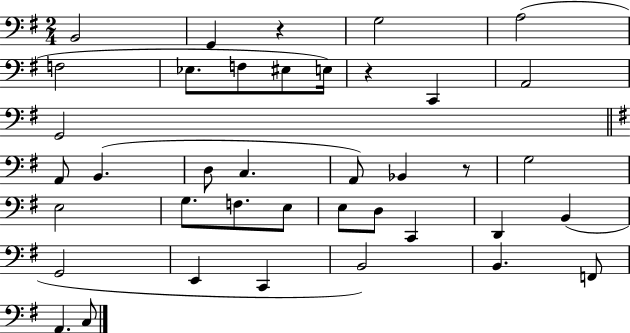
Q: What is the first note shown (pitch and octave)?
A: B2